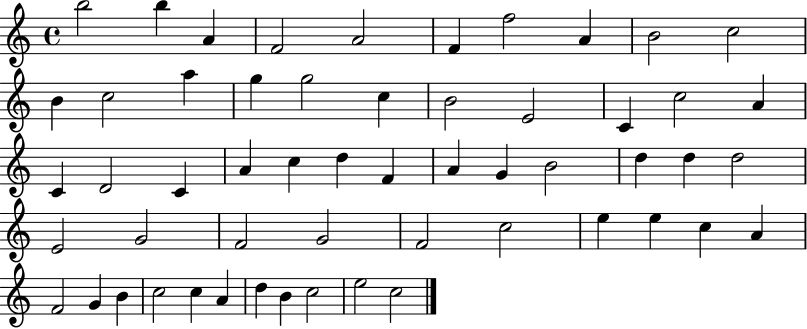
{
  \clef treble
  \time 4/4
  \defaultTimeSignature
  \key c \major
  b''2 b''4 a'4 | f'2 a'2 | f'4 f''2 a'4 | b'2 c''2 | \break b'4 c''2 a''4 | g''4 g''2 c''4 | b'2 e'2 | c'4 c''2 a'4 | \break c'4 d'2 c'4 | a'4 c''4 d''4 f'4 | a'4 g'4 b'2 | d''4 d''4 d''2 | \break e'2 g'2 | f'2 g'2 | f'2 c''2 | e''4 e''4 c''4 a'4 | \break f'2 g'4 b'4 | c''2 c''4 a'4 | d''4 b'4 c''2 | e''2 c''2 | \break \bar "|."
}